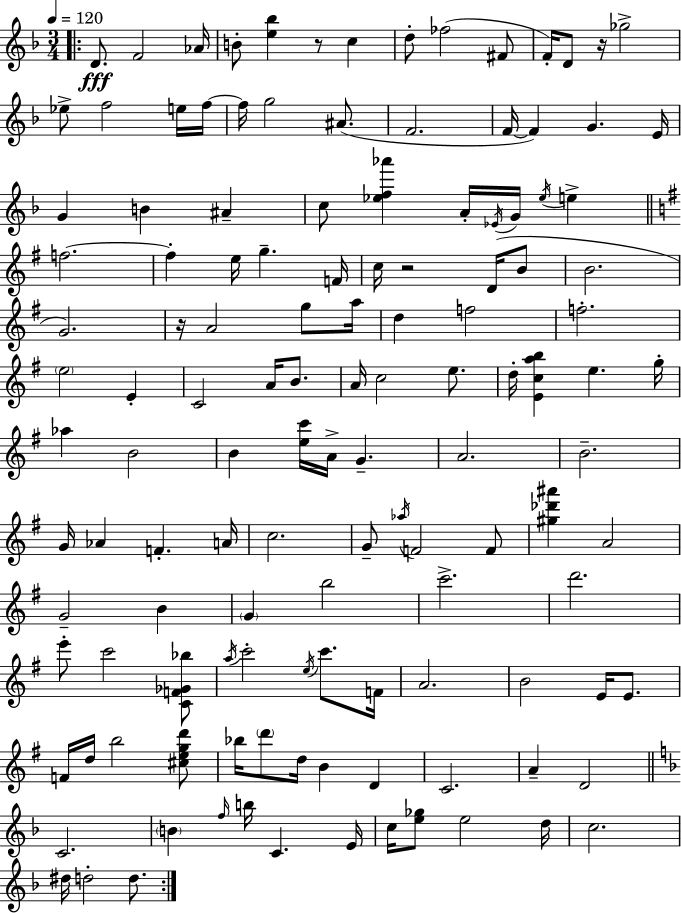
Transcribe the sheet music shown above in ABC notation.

X:1
T:
M:3/4
L:1/8
Q:1/4=120
K:F
|: !fff!D3/2 F4 _A/2 | .=B [e_b]2 z c2 | .d (_f4 ^F | .F/2) D z/2 !accent!_g4 |
!accent!_e f4 =e/2 f/2- | f/2 g4 (^A3/2 | F6 | F/2- F2) G3 E/2 |
G2 =B2 !tenuto!^A2 | c [_ef_a']2 .=A/2 {/_E/2} G/2 {/_e/2} !accent!=e2 ||
K:Em
=f6- | .=f2 e/2 !tenuto!g3 =F/2 | c/2 z4 (D/2 B | B6 |
G6) | z/2 A4 g a/2 | d2 =f4 | .=f6 |
e4 .E2 | C4 A/2 B3/2 | A/2 c4 e3/2 | .d/2 [Ecab]2 e3 .g/2 |
_a2 B4 | B2 [ec']/2 !accent!A/2 !tenuto!G3 | A6 | !tenuto!B6 |
G/2 _A2 .=F3 =A/2 | c6 | !tenuto!G {/_a/2} =F4 =F | [^g_d'^a']2 =A4 |
!tenuto!G4 B2 | G2 b4 | !accent!c'6 | d'6 |
.e' c'4 [C=F_G_b] | {/a/2} .c'4 {/e/2} c'3/2 =F/2 | A6 | B4 E/2 E3/2 |
=F/2 d/2 b4 [^cegd'] | _b/2 d' d/2 =B2 D2 | C6 | !tenuto!A2 D4 ||
K:F
C6 | =B2 {f/2} =b/2 C3 E/2 | c/2 [e_g] e4 d/2 | c6 |
^d/2 .=d4 =d3/2 :|